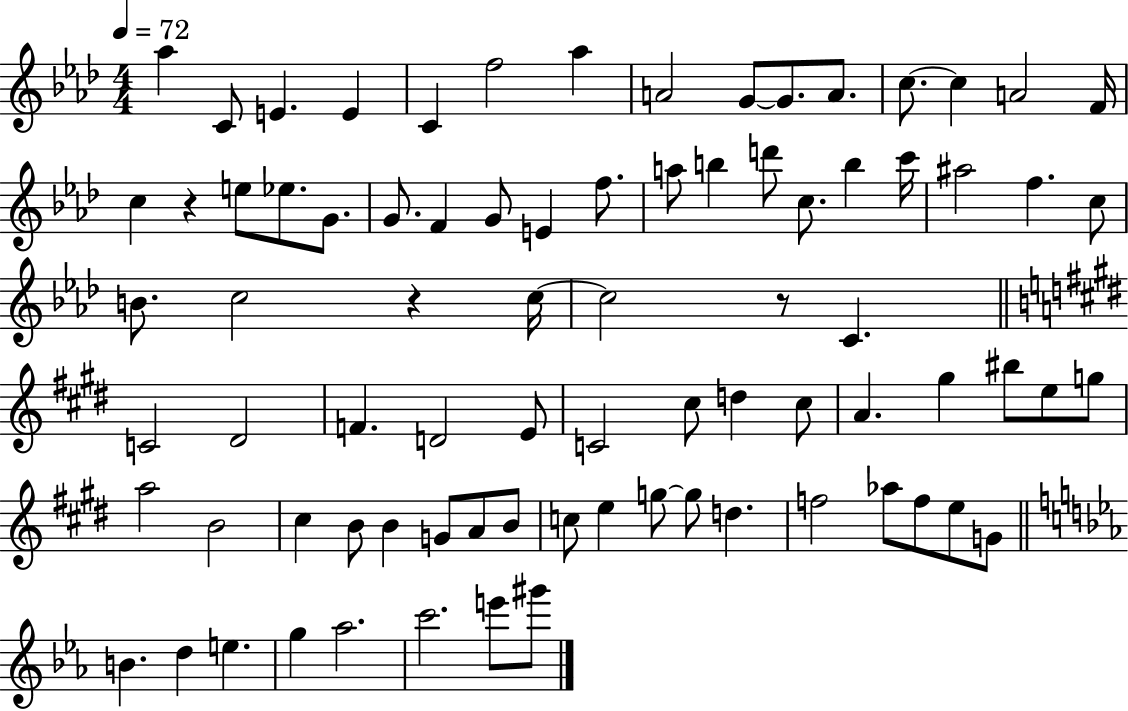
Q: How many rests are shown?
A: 3